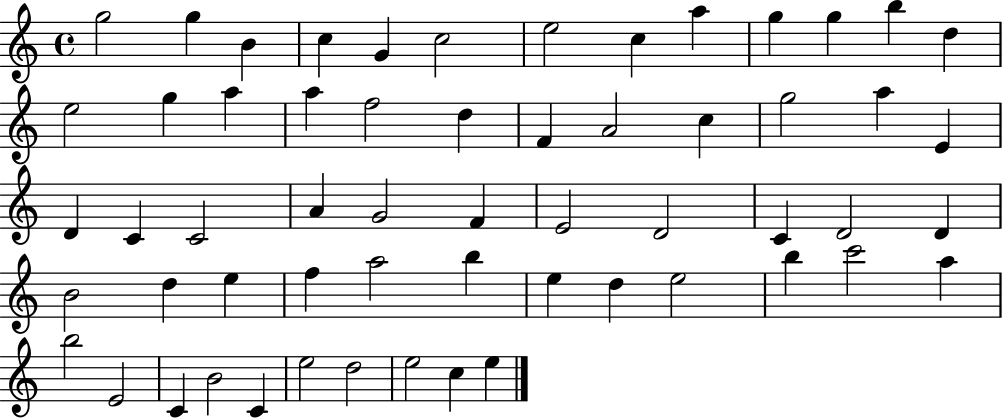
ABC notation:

X:1
T:
M:C
L:1/8
K:C
g4 g2 B2 | c2 G2 c4 | e4 c2 a2 | g2 g2 b2 d2 |
e4 g2 a2 | a2 f4 d2 | F2 A4 c2 | g4 a2 E2 |
D2 C2 C4 | A2 G4 F2 | E4 D4 | C2 D4 D2 |
B4 d2 e2 | f2 a4 b2 | e2 d2 e4 | b2 c'4 a2 |
b4 E4 | C2 B4 C2 | e4 d4 | e4 c2 e2 |]